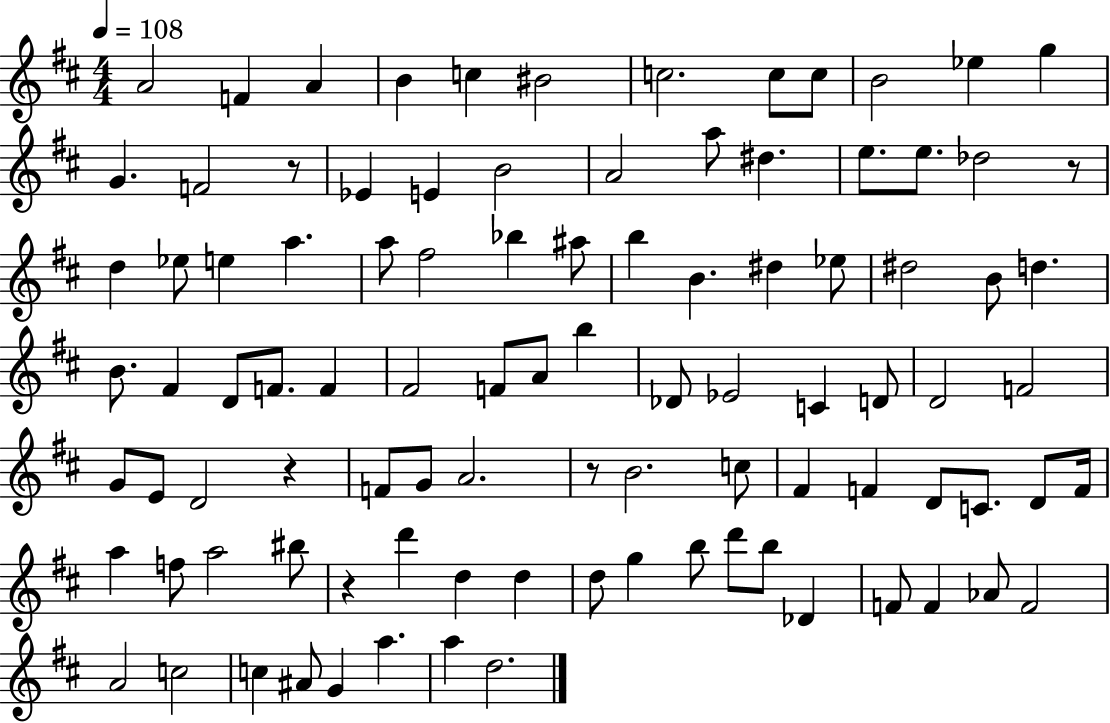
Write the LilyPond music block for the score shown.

{
  \clef treble
  \numericTimeSignature
  \time 4/4
  \key d \major
  \tempo 4 = 108
  a'2 f'4 a'4 | b'4 c''4 bis'2 | c''2. c''8 c''8 | b'2 ees''4 g''4 | \break g'4. f'2 r8 | ees'4 e'4 b'2 | a'2 a''8 dis''4. | e''8. e''8. des''2 r8 | \break d''4 ees''8 e''4 a''4. | a''8 fis''2 bes''4 ais''8 | b''4 b'4. dis''4 ees''8 | dis''2 b'8 d''4. | \break b'8. fis'4 d'8 f'8. f'4 | fis'2 f'8 a'8 b''4 | des'8 ees'2 c'4 d'8 | d'2 f'2 | \break g'8 e'8 d'2 r4 | f'8 g'8 a'2. | r8 b'2. c''8 | fis'4 f'4 d'8 c'8. d'8 f'16 | \break a''4 f''8 a''2 bis''8 | r4 d'''4 d''4 d''4 | d''8 g''4 b''8 d'''8 b''8 des'4 | f'8 f'4 aes'8 f'2 | \break a'2 c''2 | c''4 ais'8 g'4 a''4. | a''4 d''2. | \bar "|."
}